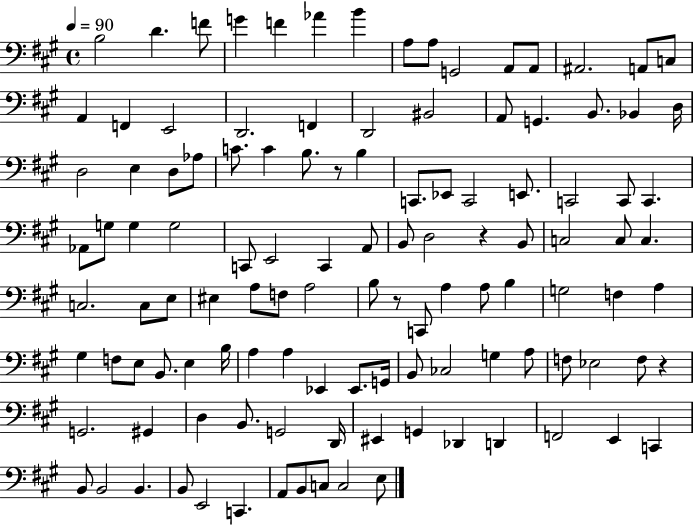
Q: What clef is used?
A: bass